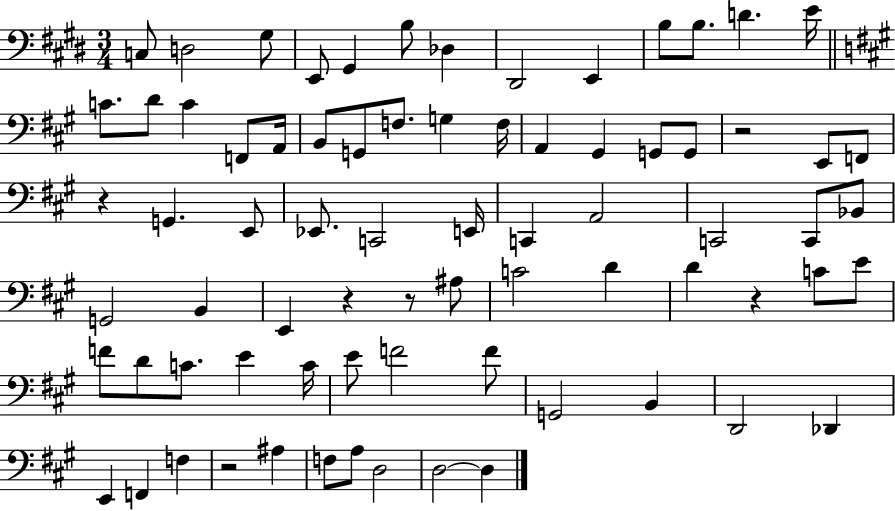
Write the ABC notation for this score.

X:1
T:
M:3/4
L:1/8
K:E clef=bass
=C, =D,4 G, | E,, G,,2 B, _D,2 | D,,4 E,,2 | B, B,3/2 =D3 E/2 ||
K:A clef=bass
=C3/2 D =C2 =F,, A,,/2 | B,, =G,, =F,3/2 =G,2 =F,/2 | A,,2 G,,2 =G,, =G,, | z4 E,, =F,, |
z2 =G,,3 E,, | _E,,3/2 =C,,4 =E,,/2 | =C,,2 A,,4 | =C,,4 =C,, _B,, |
=G,,4 B,,2 | E,,2 z2 z ^A, | =C4 D2 | D2 z2 =C E |
=F D =C3/2 E2 =C/2 | E =F4 =F | =G,,4 B,,2 | D,,4 _D,,2 |
E,,2 =F,,2 =F,2 | z4 ^A,2 | =F, A, D,4 | D,4- D,2 |]